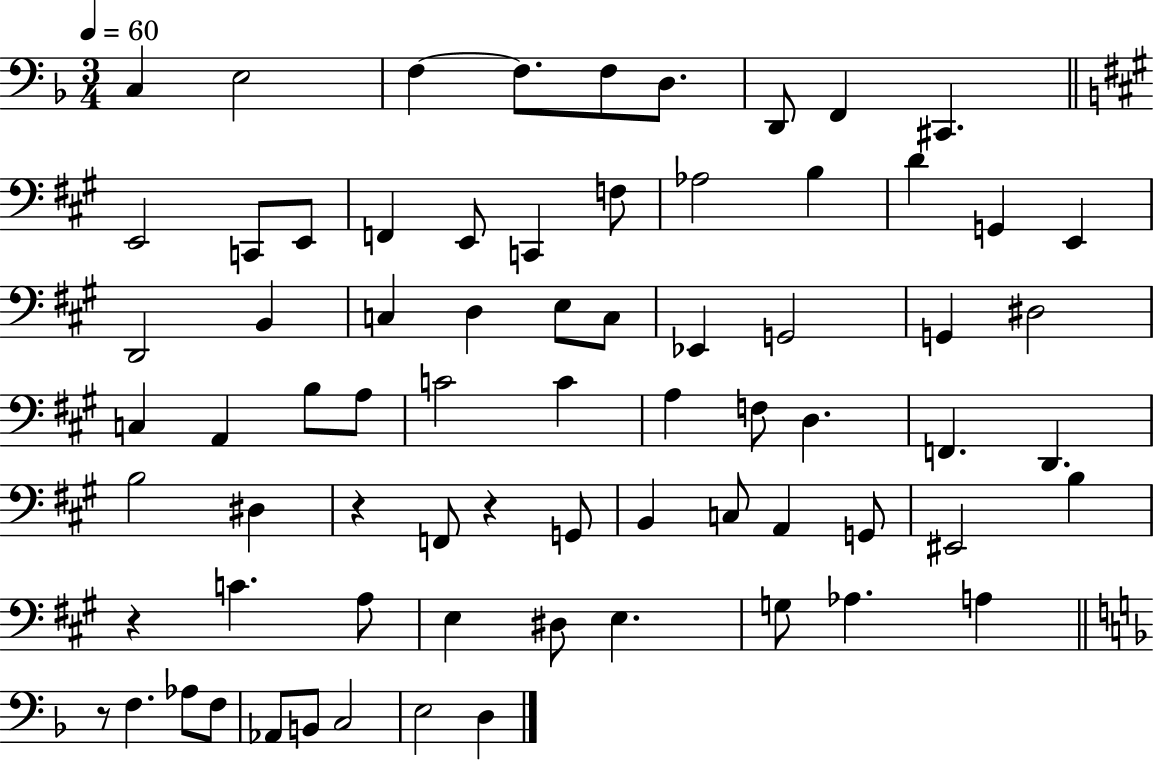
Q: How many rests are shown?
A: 4